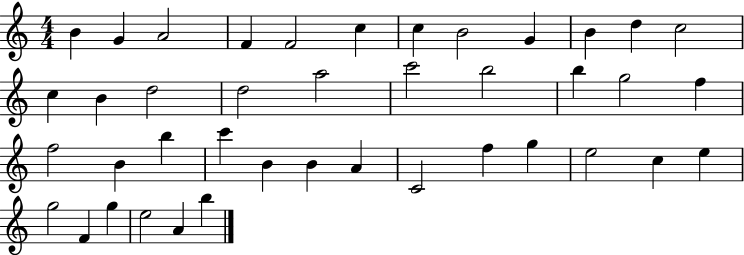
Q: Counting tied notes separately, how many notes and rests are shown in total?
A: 41